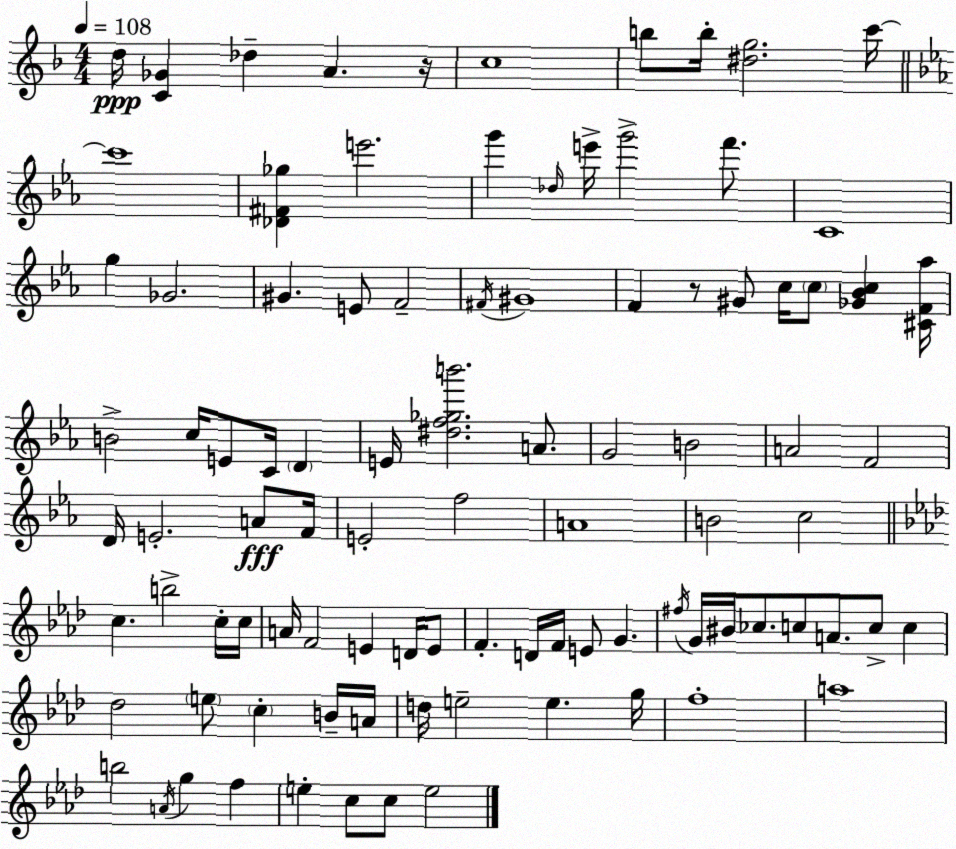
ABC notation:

X:1
T:
M:4/4
L:1/8
Q:1/4=108
K:F
!ppp!d/2 [C_G]2 !tenuto!_d2 A3 z/2 | c8 | =b .=b/2 [^dg]6 c'/2- ||
K:Cm
c'8 | [_D^F_g]2 =e'6 | g'2 {_d/2} !accent!=e'/2 !accent!g'4 f'3/2 | C8 |
g2 _G6 | ^G3 =E !tenuto!F4 | {/^F/2} ^G8 | F2 z ^G c/2 c [_GBc]2 [^CFa]/2 |
!accent!=B4 c/2 =E C/2 D2 | =E/2 [^df_g=b']6 =A3/2 | G4 =B4 | =A4 F4 |
D/2 .=E6 !fff!=A F/2 | .=E4 f4 | =A8 | =B4 c4 ||
K:Ab
c3 !accent!=b4 .c/2 c/2 | =A/2 F4 =E2 =D/2 =E | .F3 =D/2 F/2 =E G3 | {/^f/2} G/2 ^B/2 _c3/2 =c =A3/2 !accent!=c =c2 |
d4 =e .c2 !tenuto!=B/2 =A/2 | =d/2 !tenuto!=e4 =e3 g/2 | .f8 | =a8 |
=b4 {/=A/2} g2 f2 | .=e2 c c =e4 |]